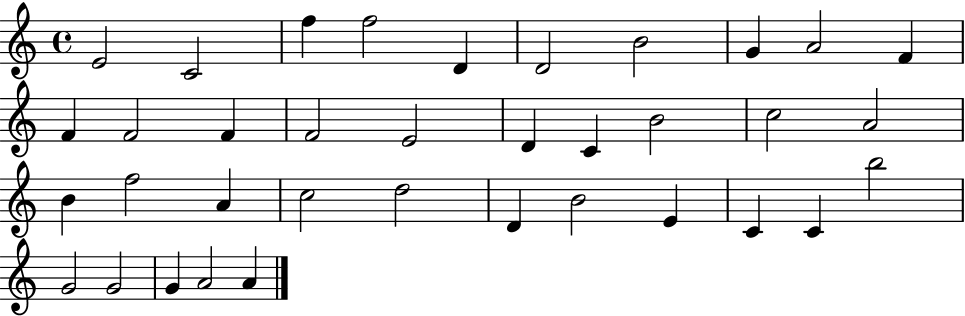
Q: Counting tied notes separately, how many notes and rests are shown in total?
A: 36